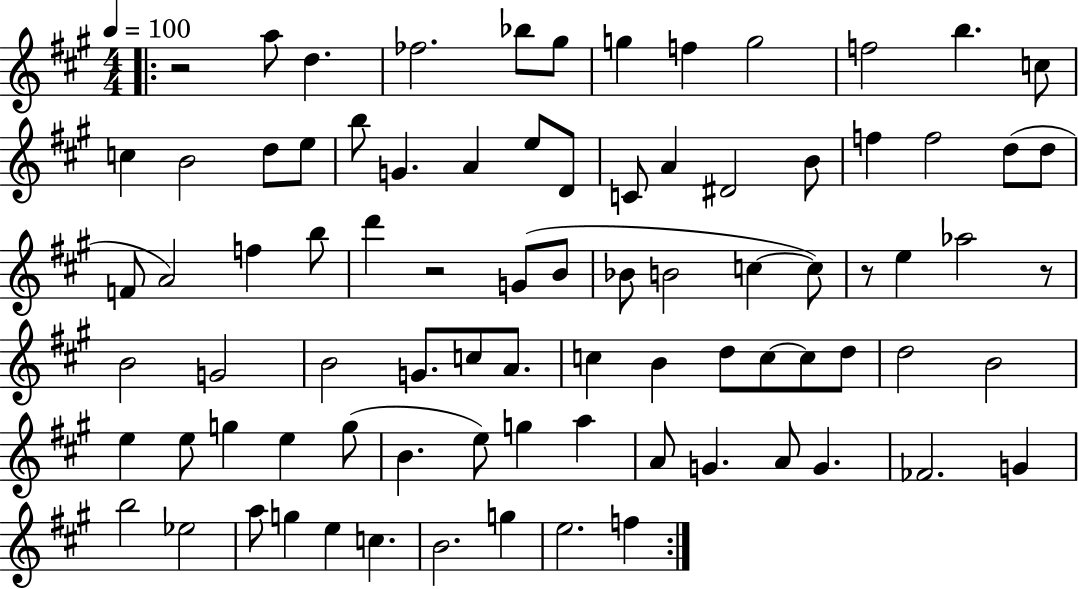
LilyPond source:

{
  \clef treble
  \numericTimeSignature
  \time 4/4
  \key a \major
  \tempo 4 = 100
  \repeat volta 2 { \bar ".|:" r2 a''8 d''4. | fes''2. bes''8 gis''8 | g''4 f''4 g''2 | f''2 b''4. c''8 | \break c''4 b'2 d''8 e''8 | b''8 g'4. a'4 e''8 d'8 | c'8 a'4 dis'2 b'8 | f''4 f''2 d''8( d''8 | \break f'8 a'2) f''4 b''8 | d'''4 r2 g'8( b'8 | bes'8 b'2 c''4~ c''8) | r8 e''4 aes''2 r8 | \break b'2 g'2 | b'2 g'8. c''8 a'8. | c''4 b'4 d''8 c''8~ c''8 d''8 | d''2 b'2 | \break e''4 e''8 g''4 e''4 g''8( | b'4. e''8) g''4 a''4 | a'8 g'4. a'8 g'4. | fes'2. g'4 | \break b''2 ees''2 | a''8 g''4 e''4 c''4. | b'2. g''4 | e''2. f''4 | \break }
}